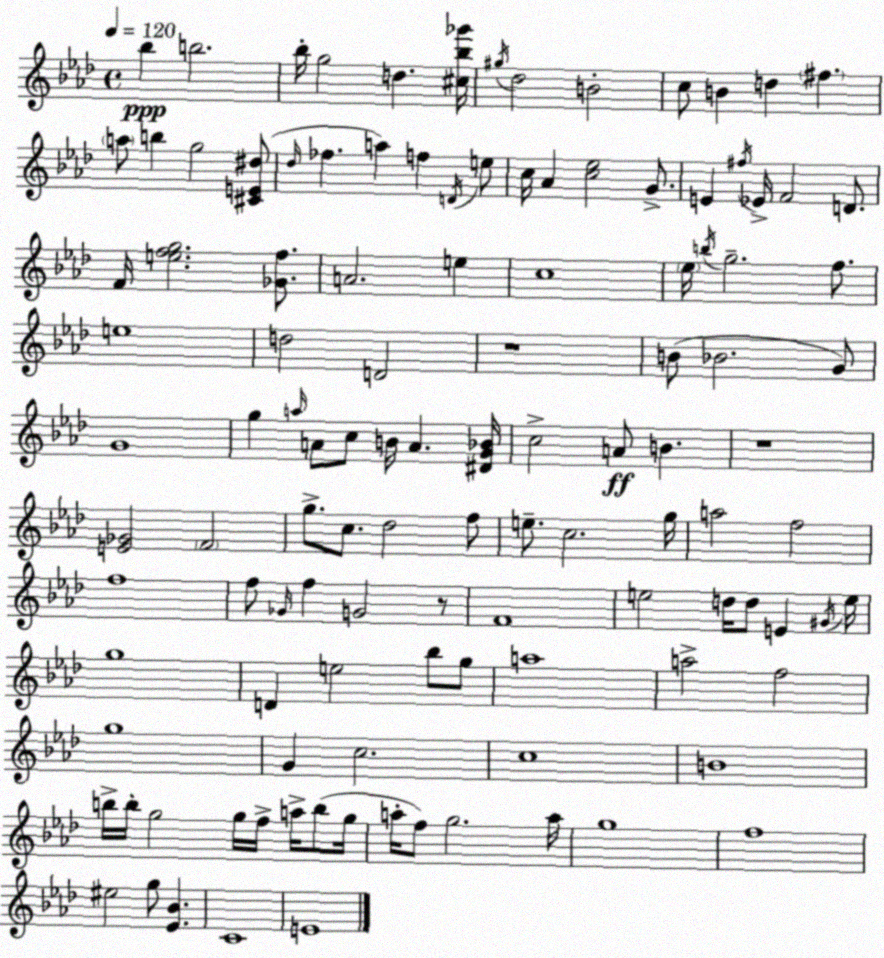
X:1
T:
M:C
L:1/8
Q:1/4=120
K:Fm
!ppp!b2 =b6 | .b/2 g4 =d3 [^cb_g']/2 | {/^g/2} d4 .=B4 | c =B2 =d2 ^f3 |
=a =b2 g4 ([^C=E^d] | {d/2} _f3 =a2) =f2 {/=D/2} =e | c/2 A2 [ce]4 !accent!G3/2 | =E2 {/^f/2} !accent!_E/2 =F4 =D3/2 |
F/2 [=efg]6 [_Gf]3/2 | =A6 =e2 | c8 | e/2 {/=b/2} !tenuto!g6 f3/2 |
=e8 | =d4 =D4 | z8 | (=B _B6 G) |
G8 | g2 {=a/2} =A c =B/2 =A3 [^DG_B]/2 | !accent!c4 !ff!=A =B3 | z8 |
[=E_G]4 F4 | !accent!g3/2 c3/2 d4 f | !tenuto!=e3/2 c6 g/2 | =a4 f4 |
f8 | f {_G/2} f2 =G4 z | F8 | =e4 =d/2 =d =E2 {/^G/2} =e/2 |
g8 | =D2 =e4 b g | =a8 | !accent!=a4 f4 |
g8 | G2 c6 | c8 | =B8 |
!accent!=b/2 .=b/2 g4 g/2 !accent!f/2 !accent!=a/2 (=b g/2 | .=a/2 f) g6 =a/2 | g8 | f8 |
^e4 g [_EB]3 | C8 | =E8 |]